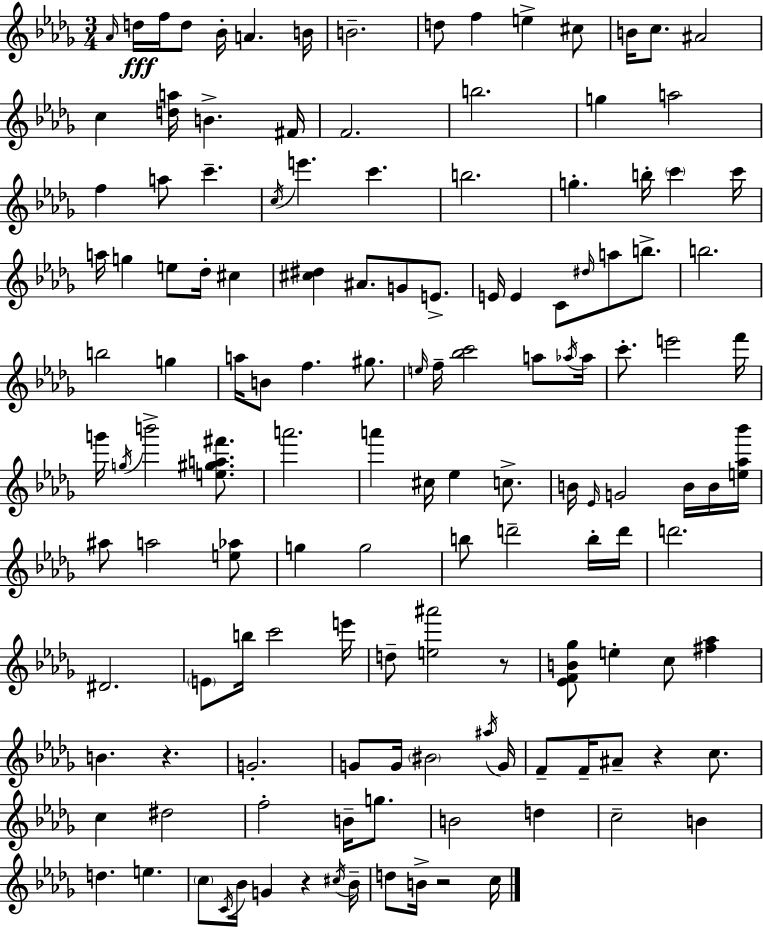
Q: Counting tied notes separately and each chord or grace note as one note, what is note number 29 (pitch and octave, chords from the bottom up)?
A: C6